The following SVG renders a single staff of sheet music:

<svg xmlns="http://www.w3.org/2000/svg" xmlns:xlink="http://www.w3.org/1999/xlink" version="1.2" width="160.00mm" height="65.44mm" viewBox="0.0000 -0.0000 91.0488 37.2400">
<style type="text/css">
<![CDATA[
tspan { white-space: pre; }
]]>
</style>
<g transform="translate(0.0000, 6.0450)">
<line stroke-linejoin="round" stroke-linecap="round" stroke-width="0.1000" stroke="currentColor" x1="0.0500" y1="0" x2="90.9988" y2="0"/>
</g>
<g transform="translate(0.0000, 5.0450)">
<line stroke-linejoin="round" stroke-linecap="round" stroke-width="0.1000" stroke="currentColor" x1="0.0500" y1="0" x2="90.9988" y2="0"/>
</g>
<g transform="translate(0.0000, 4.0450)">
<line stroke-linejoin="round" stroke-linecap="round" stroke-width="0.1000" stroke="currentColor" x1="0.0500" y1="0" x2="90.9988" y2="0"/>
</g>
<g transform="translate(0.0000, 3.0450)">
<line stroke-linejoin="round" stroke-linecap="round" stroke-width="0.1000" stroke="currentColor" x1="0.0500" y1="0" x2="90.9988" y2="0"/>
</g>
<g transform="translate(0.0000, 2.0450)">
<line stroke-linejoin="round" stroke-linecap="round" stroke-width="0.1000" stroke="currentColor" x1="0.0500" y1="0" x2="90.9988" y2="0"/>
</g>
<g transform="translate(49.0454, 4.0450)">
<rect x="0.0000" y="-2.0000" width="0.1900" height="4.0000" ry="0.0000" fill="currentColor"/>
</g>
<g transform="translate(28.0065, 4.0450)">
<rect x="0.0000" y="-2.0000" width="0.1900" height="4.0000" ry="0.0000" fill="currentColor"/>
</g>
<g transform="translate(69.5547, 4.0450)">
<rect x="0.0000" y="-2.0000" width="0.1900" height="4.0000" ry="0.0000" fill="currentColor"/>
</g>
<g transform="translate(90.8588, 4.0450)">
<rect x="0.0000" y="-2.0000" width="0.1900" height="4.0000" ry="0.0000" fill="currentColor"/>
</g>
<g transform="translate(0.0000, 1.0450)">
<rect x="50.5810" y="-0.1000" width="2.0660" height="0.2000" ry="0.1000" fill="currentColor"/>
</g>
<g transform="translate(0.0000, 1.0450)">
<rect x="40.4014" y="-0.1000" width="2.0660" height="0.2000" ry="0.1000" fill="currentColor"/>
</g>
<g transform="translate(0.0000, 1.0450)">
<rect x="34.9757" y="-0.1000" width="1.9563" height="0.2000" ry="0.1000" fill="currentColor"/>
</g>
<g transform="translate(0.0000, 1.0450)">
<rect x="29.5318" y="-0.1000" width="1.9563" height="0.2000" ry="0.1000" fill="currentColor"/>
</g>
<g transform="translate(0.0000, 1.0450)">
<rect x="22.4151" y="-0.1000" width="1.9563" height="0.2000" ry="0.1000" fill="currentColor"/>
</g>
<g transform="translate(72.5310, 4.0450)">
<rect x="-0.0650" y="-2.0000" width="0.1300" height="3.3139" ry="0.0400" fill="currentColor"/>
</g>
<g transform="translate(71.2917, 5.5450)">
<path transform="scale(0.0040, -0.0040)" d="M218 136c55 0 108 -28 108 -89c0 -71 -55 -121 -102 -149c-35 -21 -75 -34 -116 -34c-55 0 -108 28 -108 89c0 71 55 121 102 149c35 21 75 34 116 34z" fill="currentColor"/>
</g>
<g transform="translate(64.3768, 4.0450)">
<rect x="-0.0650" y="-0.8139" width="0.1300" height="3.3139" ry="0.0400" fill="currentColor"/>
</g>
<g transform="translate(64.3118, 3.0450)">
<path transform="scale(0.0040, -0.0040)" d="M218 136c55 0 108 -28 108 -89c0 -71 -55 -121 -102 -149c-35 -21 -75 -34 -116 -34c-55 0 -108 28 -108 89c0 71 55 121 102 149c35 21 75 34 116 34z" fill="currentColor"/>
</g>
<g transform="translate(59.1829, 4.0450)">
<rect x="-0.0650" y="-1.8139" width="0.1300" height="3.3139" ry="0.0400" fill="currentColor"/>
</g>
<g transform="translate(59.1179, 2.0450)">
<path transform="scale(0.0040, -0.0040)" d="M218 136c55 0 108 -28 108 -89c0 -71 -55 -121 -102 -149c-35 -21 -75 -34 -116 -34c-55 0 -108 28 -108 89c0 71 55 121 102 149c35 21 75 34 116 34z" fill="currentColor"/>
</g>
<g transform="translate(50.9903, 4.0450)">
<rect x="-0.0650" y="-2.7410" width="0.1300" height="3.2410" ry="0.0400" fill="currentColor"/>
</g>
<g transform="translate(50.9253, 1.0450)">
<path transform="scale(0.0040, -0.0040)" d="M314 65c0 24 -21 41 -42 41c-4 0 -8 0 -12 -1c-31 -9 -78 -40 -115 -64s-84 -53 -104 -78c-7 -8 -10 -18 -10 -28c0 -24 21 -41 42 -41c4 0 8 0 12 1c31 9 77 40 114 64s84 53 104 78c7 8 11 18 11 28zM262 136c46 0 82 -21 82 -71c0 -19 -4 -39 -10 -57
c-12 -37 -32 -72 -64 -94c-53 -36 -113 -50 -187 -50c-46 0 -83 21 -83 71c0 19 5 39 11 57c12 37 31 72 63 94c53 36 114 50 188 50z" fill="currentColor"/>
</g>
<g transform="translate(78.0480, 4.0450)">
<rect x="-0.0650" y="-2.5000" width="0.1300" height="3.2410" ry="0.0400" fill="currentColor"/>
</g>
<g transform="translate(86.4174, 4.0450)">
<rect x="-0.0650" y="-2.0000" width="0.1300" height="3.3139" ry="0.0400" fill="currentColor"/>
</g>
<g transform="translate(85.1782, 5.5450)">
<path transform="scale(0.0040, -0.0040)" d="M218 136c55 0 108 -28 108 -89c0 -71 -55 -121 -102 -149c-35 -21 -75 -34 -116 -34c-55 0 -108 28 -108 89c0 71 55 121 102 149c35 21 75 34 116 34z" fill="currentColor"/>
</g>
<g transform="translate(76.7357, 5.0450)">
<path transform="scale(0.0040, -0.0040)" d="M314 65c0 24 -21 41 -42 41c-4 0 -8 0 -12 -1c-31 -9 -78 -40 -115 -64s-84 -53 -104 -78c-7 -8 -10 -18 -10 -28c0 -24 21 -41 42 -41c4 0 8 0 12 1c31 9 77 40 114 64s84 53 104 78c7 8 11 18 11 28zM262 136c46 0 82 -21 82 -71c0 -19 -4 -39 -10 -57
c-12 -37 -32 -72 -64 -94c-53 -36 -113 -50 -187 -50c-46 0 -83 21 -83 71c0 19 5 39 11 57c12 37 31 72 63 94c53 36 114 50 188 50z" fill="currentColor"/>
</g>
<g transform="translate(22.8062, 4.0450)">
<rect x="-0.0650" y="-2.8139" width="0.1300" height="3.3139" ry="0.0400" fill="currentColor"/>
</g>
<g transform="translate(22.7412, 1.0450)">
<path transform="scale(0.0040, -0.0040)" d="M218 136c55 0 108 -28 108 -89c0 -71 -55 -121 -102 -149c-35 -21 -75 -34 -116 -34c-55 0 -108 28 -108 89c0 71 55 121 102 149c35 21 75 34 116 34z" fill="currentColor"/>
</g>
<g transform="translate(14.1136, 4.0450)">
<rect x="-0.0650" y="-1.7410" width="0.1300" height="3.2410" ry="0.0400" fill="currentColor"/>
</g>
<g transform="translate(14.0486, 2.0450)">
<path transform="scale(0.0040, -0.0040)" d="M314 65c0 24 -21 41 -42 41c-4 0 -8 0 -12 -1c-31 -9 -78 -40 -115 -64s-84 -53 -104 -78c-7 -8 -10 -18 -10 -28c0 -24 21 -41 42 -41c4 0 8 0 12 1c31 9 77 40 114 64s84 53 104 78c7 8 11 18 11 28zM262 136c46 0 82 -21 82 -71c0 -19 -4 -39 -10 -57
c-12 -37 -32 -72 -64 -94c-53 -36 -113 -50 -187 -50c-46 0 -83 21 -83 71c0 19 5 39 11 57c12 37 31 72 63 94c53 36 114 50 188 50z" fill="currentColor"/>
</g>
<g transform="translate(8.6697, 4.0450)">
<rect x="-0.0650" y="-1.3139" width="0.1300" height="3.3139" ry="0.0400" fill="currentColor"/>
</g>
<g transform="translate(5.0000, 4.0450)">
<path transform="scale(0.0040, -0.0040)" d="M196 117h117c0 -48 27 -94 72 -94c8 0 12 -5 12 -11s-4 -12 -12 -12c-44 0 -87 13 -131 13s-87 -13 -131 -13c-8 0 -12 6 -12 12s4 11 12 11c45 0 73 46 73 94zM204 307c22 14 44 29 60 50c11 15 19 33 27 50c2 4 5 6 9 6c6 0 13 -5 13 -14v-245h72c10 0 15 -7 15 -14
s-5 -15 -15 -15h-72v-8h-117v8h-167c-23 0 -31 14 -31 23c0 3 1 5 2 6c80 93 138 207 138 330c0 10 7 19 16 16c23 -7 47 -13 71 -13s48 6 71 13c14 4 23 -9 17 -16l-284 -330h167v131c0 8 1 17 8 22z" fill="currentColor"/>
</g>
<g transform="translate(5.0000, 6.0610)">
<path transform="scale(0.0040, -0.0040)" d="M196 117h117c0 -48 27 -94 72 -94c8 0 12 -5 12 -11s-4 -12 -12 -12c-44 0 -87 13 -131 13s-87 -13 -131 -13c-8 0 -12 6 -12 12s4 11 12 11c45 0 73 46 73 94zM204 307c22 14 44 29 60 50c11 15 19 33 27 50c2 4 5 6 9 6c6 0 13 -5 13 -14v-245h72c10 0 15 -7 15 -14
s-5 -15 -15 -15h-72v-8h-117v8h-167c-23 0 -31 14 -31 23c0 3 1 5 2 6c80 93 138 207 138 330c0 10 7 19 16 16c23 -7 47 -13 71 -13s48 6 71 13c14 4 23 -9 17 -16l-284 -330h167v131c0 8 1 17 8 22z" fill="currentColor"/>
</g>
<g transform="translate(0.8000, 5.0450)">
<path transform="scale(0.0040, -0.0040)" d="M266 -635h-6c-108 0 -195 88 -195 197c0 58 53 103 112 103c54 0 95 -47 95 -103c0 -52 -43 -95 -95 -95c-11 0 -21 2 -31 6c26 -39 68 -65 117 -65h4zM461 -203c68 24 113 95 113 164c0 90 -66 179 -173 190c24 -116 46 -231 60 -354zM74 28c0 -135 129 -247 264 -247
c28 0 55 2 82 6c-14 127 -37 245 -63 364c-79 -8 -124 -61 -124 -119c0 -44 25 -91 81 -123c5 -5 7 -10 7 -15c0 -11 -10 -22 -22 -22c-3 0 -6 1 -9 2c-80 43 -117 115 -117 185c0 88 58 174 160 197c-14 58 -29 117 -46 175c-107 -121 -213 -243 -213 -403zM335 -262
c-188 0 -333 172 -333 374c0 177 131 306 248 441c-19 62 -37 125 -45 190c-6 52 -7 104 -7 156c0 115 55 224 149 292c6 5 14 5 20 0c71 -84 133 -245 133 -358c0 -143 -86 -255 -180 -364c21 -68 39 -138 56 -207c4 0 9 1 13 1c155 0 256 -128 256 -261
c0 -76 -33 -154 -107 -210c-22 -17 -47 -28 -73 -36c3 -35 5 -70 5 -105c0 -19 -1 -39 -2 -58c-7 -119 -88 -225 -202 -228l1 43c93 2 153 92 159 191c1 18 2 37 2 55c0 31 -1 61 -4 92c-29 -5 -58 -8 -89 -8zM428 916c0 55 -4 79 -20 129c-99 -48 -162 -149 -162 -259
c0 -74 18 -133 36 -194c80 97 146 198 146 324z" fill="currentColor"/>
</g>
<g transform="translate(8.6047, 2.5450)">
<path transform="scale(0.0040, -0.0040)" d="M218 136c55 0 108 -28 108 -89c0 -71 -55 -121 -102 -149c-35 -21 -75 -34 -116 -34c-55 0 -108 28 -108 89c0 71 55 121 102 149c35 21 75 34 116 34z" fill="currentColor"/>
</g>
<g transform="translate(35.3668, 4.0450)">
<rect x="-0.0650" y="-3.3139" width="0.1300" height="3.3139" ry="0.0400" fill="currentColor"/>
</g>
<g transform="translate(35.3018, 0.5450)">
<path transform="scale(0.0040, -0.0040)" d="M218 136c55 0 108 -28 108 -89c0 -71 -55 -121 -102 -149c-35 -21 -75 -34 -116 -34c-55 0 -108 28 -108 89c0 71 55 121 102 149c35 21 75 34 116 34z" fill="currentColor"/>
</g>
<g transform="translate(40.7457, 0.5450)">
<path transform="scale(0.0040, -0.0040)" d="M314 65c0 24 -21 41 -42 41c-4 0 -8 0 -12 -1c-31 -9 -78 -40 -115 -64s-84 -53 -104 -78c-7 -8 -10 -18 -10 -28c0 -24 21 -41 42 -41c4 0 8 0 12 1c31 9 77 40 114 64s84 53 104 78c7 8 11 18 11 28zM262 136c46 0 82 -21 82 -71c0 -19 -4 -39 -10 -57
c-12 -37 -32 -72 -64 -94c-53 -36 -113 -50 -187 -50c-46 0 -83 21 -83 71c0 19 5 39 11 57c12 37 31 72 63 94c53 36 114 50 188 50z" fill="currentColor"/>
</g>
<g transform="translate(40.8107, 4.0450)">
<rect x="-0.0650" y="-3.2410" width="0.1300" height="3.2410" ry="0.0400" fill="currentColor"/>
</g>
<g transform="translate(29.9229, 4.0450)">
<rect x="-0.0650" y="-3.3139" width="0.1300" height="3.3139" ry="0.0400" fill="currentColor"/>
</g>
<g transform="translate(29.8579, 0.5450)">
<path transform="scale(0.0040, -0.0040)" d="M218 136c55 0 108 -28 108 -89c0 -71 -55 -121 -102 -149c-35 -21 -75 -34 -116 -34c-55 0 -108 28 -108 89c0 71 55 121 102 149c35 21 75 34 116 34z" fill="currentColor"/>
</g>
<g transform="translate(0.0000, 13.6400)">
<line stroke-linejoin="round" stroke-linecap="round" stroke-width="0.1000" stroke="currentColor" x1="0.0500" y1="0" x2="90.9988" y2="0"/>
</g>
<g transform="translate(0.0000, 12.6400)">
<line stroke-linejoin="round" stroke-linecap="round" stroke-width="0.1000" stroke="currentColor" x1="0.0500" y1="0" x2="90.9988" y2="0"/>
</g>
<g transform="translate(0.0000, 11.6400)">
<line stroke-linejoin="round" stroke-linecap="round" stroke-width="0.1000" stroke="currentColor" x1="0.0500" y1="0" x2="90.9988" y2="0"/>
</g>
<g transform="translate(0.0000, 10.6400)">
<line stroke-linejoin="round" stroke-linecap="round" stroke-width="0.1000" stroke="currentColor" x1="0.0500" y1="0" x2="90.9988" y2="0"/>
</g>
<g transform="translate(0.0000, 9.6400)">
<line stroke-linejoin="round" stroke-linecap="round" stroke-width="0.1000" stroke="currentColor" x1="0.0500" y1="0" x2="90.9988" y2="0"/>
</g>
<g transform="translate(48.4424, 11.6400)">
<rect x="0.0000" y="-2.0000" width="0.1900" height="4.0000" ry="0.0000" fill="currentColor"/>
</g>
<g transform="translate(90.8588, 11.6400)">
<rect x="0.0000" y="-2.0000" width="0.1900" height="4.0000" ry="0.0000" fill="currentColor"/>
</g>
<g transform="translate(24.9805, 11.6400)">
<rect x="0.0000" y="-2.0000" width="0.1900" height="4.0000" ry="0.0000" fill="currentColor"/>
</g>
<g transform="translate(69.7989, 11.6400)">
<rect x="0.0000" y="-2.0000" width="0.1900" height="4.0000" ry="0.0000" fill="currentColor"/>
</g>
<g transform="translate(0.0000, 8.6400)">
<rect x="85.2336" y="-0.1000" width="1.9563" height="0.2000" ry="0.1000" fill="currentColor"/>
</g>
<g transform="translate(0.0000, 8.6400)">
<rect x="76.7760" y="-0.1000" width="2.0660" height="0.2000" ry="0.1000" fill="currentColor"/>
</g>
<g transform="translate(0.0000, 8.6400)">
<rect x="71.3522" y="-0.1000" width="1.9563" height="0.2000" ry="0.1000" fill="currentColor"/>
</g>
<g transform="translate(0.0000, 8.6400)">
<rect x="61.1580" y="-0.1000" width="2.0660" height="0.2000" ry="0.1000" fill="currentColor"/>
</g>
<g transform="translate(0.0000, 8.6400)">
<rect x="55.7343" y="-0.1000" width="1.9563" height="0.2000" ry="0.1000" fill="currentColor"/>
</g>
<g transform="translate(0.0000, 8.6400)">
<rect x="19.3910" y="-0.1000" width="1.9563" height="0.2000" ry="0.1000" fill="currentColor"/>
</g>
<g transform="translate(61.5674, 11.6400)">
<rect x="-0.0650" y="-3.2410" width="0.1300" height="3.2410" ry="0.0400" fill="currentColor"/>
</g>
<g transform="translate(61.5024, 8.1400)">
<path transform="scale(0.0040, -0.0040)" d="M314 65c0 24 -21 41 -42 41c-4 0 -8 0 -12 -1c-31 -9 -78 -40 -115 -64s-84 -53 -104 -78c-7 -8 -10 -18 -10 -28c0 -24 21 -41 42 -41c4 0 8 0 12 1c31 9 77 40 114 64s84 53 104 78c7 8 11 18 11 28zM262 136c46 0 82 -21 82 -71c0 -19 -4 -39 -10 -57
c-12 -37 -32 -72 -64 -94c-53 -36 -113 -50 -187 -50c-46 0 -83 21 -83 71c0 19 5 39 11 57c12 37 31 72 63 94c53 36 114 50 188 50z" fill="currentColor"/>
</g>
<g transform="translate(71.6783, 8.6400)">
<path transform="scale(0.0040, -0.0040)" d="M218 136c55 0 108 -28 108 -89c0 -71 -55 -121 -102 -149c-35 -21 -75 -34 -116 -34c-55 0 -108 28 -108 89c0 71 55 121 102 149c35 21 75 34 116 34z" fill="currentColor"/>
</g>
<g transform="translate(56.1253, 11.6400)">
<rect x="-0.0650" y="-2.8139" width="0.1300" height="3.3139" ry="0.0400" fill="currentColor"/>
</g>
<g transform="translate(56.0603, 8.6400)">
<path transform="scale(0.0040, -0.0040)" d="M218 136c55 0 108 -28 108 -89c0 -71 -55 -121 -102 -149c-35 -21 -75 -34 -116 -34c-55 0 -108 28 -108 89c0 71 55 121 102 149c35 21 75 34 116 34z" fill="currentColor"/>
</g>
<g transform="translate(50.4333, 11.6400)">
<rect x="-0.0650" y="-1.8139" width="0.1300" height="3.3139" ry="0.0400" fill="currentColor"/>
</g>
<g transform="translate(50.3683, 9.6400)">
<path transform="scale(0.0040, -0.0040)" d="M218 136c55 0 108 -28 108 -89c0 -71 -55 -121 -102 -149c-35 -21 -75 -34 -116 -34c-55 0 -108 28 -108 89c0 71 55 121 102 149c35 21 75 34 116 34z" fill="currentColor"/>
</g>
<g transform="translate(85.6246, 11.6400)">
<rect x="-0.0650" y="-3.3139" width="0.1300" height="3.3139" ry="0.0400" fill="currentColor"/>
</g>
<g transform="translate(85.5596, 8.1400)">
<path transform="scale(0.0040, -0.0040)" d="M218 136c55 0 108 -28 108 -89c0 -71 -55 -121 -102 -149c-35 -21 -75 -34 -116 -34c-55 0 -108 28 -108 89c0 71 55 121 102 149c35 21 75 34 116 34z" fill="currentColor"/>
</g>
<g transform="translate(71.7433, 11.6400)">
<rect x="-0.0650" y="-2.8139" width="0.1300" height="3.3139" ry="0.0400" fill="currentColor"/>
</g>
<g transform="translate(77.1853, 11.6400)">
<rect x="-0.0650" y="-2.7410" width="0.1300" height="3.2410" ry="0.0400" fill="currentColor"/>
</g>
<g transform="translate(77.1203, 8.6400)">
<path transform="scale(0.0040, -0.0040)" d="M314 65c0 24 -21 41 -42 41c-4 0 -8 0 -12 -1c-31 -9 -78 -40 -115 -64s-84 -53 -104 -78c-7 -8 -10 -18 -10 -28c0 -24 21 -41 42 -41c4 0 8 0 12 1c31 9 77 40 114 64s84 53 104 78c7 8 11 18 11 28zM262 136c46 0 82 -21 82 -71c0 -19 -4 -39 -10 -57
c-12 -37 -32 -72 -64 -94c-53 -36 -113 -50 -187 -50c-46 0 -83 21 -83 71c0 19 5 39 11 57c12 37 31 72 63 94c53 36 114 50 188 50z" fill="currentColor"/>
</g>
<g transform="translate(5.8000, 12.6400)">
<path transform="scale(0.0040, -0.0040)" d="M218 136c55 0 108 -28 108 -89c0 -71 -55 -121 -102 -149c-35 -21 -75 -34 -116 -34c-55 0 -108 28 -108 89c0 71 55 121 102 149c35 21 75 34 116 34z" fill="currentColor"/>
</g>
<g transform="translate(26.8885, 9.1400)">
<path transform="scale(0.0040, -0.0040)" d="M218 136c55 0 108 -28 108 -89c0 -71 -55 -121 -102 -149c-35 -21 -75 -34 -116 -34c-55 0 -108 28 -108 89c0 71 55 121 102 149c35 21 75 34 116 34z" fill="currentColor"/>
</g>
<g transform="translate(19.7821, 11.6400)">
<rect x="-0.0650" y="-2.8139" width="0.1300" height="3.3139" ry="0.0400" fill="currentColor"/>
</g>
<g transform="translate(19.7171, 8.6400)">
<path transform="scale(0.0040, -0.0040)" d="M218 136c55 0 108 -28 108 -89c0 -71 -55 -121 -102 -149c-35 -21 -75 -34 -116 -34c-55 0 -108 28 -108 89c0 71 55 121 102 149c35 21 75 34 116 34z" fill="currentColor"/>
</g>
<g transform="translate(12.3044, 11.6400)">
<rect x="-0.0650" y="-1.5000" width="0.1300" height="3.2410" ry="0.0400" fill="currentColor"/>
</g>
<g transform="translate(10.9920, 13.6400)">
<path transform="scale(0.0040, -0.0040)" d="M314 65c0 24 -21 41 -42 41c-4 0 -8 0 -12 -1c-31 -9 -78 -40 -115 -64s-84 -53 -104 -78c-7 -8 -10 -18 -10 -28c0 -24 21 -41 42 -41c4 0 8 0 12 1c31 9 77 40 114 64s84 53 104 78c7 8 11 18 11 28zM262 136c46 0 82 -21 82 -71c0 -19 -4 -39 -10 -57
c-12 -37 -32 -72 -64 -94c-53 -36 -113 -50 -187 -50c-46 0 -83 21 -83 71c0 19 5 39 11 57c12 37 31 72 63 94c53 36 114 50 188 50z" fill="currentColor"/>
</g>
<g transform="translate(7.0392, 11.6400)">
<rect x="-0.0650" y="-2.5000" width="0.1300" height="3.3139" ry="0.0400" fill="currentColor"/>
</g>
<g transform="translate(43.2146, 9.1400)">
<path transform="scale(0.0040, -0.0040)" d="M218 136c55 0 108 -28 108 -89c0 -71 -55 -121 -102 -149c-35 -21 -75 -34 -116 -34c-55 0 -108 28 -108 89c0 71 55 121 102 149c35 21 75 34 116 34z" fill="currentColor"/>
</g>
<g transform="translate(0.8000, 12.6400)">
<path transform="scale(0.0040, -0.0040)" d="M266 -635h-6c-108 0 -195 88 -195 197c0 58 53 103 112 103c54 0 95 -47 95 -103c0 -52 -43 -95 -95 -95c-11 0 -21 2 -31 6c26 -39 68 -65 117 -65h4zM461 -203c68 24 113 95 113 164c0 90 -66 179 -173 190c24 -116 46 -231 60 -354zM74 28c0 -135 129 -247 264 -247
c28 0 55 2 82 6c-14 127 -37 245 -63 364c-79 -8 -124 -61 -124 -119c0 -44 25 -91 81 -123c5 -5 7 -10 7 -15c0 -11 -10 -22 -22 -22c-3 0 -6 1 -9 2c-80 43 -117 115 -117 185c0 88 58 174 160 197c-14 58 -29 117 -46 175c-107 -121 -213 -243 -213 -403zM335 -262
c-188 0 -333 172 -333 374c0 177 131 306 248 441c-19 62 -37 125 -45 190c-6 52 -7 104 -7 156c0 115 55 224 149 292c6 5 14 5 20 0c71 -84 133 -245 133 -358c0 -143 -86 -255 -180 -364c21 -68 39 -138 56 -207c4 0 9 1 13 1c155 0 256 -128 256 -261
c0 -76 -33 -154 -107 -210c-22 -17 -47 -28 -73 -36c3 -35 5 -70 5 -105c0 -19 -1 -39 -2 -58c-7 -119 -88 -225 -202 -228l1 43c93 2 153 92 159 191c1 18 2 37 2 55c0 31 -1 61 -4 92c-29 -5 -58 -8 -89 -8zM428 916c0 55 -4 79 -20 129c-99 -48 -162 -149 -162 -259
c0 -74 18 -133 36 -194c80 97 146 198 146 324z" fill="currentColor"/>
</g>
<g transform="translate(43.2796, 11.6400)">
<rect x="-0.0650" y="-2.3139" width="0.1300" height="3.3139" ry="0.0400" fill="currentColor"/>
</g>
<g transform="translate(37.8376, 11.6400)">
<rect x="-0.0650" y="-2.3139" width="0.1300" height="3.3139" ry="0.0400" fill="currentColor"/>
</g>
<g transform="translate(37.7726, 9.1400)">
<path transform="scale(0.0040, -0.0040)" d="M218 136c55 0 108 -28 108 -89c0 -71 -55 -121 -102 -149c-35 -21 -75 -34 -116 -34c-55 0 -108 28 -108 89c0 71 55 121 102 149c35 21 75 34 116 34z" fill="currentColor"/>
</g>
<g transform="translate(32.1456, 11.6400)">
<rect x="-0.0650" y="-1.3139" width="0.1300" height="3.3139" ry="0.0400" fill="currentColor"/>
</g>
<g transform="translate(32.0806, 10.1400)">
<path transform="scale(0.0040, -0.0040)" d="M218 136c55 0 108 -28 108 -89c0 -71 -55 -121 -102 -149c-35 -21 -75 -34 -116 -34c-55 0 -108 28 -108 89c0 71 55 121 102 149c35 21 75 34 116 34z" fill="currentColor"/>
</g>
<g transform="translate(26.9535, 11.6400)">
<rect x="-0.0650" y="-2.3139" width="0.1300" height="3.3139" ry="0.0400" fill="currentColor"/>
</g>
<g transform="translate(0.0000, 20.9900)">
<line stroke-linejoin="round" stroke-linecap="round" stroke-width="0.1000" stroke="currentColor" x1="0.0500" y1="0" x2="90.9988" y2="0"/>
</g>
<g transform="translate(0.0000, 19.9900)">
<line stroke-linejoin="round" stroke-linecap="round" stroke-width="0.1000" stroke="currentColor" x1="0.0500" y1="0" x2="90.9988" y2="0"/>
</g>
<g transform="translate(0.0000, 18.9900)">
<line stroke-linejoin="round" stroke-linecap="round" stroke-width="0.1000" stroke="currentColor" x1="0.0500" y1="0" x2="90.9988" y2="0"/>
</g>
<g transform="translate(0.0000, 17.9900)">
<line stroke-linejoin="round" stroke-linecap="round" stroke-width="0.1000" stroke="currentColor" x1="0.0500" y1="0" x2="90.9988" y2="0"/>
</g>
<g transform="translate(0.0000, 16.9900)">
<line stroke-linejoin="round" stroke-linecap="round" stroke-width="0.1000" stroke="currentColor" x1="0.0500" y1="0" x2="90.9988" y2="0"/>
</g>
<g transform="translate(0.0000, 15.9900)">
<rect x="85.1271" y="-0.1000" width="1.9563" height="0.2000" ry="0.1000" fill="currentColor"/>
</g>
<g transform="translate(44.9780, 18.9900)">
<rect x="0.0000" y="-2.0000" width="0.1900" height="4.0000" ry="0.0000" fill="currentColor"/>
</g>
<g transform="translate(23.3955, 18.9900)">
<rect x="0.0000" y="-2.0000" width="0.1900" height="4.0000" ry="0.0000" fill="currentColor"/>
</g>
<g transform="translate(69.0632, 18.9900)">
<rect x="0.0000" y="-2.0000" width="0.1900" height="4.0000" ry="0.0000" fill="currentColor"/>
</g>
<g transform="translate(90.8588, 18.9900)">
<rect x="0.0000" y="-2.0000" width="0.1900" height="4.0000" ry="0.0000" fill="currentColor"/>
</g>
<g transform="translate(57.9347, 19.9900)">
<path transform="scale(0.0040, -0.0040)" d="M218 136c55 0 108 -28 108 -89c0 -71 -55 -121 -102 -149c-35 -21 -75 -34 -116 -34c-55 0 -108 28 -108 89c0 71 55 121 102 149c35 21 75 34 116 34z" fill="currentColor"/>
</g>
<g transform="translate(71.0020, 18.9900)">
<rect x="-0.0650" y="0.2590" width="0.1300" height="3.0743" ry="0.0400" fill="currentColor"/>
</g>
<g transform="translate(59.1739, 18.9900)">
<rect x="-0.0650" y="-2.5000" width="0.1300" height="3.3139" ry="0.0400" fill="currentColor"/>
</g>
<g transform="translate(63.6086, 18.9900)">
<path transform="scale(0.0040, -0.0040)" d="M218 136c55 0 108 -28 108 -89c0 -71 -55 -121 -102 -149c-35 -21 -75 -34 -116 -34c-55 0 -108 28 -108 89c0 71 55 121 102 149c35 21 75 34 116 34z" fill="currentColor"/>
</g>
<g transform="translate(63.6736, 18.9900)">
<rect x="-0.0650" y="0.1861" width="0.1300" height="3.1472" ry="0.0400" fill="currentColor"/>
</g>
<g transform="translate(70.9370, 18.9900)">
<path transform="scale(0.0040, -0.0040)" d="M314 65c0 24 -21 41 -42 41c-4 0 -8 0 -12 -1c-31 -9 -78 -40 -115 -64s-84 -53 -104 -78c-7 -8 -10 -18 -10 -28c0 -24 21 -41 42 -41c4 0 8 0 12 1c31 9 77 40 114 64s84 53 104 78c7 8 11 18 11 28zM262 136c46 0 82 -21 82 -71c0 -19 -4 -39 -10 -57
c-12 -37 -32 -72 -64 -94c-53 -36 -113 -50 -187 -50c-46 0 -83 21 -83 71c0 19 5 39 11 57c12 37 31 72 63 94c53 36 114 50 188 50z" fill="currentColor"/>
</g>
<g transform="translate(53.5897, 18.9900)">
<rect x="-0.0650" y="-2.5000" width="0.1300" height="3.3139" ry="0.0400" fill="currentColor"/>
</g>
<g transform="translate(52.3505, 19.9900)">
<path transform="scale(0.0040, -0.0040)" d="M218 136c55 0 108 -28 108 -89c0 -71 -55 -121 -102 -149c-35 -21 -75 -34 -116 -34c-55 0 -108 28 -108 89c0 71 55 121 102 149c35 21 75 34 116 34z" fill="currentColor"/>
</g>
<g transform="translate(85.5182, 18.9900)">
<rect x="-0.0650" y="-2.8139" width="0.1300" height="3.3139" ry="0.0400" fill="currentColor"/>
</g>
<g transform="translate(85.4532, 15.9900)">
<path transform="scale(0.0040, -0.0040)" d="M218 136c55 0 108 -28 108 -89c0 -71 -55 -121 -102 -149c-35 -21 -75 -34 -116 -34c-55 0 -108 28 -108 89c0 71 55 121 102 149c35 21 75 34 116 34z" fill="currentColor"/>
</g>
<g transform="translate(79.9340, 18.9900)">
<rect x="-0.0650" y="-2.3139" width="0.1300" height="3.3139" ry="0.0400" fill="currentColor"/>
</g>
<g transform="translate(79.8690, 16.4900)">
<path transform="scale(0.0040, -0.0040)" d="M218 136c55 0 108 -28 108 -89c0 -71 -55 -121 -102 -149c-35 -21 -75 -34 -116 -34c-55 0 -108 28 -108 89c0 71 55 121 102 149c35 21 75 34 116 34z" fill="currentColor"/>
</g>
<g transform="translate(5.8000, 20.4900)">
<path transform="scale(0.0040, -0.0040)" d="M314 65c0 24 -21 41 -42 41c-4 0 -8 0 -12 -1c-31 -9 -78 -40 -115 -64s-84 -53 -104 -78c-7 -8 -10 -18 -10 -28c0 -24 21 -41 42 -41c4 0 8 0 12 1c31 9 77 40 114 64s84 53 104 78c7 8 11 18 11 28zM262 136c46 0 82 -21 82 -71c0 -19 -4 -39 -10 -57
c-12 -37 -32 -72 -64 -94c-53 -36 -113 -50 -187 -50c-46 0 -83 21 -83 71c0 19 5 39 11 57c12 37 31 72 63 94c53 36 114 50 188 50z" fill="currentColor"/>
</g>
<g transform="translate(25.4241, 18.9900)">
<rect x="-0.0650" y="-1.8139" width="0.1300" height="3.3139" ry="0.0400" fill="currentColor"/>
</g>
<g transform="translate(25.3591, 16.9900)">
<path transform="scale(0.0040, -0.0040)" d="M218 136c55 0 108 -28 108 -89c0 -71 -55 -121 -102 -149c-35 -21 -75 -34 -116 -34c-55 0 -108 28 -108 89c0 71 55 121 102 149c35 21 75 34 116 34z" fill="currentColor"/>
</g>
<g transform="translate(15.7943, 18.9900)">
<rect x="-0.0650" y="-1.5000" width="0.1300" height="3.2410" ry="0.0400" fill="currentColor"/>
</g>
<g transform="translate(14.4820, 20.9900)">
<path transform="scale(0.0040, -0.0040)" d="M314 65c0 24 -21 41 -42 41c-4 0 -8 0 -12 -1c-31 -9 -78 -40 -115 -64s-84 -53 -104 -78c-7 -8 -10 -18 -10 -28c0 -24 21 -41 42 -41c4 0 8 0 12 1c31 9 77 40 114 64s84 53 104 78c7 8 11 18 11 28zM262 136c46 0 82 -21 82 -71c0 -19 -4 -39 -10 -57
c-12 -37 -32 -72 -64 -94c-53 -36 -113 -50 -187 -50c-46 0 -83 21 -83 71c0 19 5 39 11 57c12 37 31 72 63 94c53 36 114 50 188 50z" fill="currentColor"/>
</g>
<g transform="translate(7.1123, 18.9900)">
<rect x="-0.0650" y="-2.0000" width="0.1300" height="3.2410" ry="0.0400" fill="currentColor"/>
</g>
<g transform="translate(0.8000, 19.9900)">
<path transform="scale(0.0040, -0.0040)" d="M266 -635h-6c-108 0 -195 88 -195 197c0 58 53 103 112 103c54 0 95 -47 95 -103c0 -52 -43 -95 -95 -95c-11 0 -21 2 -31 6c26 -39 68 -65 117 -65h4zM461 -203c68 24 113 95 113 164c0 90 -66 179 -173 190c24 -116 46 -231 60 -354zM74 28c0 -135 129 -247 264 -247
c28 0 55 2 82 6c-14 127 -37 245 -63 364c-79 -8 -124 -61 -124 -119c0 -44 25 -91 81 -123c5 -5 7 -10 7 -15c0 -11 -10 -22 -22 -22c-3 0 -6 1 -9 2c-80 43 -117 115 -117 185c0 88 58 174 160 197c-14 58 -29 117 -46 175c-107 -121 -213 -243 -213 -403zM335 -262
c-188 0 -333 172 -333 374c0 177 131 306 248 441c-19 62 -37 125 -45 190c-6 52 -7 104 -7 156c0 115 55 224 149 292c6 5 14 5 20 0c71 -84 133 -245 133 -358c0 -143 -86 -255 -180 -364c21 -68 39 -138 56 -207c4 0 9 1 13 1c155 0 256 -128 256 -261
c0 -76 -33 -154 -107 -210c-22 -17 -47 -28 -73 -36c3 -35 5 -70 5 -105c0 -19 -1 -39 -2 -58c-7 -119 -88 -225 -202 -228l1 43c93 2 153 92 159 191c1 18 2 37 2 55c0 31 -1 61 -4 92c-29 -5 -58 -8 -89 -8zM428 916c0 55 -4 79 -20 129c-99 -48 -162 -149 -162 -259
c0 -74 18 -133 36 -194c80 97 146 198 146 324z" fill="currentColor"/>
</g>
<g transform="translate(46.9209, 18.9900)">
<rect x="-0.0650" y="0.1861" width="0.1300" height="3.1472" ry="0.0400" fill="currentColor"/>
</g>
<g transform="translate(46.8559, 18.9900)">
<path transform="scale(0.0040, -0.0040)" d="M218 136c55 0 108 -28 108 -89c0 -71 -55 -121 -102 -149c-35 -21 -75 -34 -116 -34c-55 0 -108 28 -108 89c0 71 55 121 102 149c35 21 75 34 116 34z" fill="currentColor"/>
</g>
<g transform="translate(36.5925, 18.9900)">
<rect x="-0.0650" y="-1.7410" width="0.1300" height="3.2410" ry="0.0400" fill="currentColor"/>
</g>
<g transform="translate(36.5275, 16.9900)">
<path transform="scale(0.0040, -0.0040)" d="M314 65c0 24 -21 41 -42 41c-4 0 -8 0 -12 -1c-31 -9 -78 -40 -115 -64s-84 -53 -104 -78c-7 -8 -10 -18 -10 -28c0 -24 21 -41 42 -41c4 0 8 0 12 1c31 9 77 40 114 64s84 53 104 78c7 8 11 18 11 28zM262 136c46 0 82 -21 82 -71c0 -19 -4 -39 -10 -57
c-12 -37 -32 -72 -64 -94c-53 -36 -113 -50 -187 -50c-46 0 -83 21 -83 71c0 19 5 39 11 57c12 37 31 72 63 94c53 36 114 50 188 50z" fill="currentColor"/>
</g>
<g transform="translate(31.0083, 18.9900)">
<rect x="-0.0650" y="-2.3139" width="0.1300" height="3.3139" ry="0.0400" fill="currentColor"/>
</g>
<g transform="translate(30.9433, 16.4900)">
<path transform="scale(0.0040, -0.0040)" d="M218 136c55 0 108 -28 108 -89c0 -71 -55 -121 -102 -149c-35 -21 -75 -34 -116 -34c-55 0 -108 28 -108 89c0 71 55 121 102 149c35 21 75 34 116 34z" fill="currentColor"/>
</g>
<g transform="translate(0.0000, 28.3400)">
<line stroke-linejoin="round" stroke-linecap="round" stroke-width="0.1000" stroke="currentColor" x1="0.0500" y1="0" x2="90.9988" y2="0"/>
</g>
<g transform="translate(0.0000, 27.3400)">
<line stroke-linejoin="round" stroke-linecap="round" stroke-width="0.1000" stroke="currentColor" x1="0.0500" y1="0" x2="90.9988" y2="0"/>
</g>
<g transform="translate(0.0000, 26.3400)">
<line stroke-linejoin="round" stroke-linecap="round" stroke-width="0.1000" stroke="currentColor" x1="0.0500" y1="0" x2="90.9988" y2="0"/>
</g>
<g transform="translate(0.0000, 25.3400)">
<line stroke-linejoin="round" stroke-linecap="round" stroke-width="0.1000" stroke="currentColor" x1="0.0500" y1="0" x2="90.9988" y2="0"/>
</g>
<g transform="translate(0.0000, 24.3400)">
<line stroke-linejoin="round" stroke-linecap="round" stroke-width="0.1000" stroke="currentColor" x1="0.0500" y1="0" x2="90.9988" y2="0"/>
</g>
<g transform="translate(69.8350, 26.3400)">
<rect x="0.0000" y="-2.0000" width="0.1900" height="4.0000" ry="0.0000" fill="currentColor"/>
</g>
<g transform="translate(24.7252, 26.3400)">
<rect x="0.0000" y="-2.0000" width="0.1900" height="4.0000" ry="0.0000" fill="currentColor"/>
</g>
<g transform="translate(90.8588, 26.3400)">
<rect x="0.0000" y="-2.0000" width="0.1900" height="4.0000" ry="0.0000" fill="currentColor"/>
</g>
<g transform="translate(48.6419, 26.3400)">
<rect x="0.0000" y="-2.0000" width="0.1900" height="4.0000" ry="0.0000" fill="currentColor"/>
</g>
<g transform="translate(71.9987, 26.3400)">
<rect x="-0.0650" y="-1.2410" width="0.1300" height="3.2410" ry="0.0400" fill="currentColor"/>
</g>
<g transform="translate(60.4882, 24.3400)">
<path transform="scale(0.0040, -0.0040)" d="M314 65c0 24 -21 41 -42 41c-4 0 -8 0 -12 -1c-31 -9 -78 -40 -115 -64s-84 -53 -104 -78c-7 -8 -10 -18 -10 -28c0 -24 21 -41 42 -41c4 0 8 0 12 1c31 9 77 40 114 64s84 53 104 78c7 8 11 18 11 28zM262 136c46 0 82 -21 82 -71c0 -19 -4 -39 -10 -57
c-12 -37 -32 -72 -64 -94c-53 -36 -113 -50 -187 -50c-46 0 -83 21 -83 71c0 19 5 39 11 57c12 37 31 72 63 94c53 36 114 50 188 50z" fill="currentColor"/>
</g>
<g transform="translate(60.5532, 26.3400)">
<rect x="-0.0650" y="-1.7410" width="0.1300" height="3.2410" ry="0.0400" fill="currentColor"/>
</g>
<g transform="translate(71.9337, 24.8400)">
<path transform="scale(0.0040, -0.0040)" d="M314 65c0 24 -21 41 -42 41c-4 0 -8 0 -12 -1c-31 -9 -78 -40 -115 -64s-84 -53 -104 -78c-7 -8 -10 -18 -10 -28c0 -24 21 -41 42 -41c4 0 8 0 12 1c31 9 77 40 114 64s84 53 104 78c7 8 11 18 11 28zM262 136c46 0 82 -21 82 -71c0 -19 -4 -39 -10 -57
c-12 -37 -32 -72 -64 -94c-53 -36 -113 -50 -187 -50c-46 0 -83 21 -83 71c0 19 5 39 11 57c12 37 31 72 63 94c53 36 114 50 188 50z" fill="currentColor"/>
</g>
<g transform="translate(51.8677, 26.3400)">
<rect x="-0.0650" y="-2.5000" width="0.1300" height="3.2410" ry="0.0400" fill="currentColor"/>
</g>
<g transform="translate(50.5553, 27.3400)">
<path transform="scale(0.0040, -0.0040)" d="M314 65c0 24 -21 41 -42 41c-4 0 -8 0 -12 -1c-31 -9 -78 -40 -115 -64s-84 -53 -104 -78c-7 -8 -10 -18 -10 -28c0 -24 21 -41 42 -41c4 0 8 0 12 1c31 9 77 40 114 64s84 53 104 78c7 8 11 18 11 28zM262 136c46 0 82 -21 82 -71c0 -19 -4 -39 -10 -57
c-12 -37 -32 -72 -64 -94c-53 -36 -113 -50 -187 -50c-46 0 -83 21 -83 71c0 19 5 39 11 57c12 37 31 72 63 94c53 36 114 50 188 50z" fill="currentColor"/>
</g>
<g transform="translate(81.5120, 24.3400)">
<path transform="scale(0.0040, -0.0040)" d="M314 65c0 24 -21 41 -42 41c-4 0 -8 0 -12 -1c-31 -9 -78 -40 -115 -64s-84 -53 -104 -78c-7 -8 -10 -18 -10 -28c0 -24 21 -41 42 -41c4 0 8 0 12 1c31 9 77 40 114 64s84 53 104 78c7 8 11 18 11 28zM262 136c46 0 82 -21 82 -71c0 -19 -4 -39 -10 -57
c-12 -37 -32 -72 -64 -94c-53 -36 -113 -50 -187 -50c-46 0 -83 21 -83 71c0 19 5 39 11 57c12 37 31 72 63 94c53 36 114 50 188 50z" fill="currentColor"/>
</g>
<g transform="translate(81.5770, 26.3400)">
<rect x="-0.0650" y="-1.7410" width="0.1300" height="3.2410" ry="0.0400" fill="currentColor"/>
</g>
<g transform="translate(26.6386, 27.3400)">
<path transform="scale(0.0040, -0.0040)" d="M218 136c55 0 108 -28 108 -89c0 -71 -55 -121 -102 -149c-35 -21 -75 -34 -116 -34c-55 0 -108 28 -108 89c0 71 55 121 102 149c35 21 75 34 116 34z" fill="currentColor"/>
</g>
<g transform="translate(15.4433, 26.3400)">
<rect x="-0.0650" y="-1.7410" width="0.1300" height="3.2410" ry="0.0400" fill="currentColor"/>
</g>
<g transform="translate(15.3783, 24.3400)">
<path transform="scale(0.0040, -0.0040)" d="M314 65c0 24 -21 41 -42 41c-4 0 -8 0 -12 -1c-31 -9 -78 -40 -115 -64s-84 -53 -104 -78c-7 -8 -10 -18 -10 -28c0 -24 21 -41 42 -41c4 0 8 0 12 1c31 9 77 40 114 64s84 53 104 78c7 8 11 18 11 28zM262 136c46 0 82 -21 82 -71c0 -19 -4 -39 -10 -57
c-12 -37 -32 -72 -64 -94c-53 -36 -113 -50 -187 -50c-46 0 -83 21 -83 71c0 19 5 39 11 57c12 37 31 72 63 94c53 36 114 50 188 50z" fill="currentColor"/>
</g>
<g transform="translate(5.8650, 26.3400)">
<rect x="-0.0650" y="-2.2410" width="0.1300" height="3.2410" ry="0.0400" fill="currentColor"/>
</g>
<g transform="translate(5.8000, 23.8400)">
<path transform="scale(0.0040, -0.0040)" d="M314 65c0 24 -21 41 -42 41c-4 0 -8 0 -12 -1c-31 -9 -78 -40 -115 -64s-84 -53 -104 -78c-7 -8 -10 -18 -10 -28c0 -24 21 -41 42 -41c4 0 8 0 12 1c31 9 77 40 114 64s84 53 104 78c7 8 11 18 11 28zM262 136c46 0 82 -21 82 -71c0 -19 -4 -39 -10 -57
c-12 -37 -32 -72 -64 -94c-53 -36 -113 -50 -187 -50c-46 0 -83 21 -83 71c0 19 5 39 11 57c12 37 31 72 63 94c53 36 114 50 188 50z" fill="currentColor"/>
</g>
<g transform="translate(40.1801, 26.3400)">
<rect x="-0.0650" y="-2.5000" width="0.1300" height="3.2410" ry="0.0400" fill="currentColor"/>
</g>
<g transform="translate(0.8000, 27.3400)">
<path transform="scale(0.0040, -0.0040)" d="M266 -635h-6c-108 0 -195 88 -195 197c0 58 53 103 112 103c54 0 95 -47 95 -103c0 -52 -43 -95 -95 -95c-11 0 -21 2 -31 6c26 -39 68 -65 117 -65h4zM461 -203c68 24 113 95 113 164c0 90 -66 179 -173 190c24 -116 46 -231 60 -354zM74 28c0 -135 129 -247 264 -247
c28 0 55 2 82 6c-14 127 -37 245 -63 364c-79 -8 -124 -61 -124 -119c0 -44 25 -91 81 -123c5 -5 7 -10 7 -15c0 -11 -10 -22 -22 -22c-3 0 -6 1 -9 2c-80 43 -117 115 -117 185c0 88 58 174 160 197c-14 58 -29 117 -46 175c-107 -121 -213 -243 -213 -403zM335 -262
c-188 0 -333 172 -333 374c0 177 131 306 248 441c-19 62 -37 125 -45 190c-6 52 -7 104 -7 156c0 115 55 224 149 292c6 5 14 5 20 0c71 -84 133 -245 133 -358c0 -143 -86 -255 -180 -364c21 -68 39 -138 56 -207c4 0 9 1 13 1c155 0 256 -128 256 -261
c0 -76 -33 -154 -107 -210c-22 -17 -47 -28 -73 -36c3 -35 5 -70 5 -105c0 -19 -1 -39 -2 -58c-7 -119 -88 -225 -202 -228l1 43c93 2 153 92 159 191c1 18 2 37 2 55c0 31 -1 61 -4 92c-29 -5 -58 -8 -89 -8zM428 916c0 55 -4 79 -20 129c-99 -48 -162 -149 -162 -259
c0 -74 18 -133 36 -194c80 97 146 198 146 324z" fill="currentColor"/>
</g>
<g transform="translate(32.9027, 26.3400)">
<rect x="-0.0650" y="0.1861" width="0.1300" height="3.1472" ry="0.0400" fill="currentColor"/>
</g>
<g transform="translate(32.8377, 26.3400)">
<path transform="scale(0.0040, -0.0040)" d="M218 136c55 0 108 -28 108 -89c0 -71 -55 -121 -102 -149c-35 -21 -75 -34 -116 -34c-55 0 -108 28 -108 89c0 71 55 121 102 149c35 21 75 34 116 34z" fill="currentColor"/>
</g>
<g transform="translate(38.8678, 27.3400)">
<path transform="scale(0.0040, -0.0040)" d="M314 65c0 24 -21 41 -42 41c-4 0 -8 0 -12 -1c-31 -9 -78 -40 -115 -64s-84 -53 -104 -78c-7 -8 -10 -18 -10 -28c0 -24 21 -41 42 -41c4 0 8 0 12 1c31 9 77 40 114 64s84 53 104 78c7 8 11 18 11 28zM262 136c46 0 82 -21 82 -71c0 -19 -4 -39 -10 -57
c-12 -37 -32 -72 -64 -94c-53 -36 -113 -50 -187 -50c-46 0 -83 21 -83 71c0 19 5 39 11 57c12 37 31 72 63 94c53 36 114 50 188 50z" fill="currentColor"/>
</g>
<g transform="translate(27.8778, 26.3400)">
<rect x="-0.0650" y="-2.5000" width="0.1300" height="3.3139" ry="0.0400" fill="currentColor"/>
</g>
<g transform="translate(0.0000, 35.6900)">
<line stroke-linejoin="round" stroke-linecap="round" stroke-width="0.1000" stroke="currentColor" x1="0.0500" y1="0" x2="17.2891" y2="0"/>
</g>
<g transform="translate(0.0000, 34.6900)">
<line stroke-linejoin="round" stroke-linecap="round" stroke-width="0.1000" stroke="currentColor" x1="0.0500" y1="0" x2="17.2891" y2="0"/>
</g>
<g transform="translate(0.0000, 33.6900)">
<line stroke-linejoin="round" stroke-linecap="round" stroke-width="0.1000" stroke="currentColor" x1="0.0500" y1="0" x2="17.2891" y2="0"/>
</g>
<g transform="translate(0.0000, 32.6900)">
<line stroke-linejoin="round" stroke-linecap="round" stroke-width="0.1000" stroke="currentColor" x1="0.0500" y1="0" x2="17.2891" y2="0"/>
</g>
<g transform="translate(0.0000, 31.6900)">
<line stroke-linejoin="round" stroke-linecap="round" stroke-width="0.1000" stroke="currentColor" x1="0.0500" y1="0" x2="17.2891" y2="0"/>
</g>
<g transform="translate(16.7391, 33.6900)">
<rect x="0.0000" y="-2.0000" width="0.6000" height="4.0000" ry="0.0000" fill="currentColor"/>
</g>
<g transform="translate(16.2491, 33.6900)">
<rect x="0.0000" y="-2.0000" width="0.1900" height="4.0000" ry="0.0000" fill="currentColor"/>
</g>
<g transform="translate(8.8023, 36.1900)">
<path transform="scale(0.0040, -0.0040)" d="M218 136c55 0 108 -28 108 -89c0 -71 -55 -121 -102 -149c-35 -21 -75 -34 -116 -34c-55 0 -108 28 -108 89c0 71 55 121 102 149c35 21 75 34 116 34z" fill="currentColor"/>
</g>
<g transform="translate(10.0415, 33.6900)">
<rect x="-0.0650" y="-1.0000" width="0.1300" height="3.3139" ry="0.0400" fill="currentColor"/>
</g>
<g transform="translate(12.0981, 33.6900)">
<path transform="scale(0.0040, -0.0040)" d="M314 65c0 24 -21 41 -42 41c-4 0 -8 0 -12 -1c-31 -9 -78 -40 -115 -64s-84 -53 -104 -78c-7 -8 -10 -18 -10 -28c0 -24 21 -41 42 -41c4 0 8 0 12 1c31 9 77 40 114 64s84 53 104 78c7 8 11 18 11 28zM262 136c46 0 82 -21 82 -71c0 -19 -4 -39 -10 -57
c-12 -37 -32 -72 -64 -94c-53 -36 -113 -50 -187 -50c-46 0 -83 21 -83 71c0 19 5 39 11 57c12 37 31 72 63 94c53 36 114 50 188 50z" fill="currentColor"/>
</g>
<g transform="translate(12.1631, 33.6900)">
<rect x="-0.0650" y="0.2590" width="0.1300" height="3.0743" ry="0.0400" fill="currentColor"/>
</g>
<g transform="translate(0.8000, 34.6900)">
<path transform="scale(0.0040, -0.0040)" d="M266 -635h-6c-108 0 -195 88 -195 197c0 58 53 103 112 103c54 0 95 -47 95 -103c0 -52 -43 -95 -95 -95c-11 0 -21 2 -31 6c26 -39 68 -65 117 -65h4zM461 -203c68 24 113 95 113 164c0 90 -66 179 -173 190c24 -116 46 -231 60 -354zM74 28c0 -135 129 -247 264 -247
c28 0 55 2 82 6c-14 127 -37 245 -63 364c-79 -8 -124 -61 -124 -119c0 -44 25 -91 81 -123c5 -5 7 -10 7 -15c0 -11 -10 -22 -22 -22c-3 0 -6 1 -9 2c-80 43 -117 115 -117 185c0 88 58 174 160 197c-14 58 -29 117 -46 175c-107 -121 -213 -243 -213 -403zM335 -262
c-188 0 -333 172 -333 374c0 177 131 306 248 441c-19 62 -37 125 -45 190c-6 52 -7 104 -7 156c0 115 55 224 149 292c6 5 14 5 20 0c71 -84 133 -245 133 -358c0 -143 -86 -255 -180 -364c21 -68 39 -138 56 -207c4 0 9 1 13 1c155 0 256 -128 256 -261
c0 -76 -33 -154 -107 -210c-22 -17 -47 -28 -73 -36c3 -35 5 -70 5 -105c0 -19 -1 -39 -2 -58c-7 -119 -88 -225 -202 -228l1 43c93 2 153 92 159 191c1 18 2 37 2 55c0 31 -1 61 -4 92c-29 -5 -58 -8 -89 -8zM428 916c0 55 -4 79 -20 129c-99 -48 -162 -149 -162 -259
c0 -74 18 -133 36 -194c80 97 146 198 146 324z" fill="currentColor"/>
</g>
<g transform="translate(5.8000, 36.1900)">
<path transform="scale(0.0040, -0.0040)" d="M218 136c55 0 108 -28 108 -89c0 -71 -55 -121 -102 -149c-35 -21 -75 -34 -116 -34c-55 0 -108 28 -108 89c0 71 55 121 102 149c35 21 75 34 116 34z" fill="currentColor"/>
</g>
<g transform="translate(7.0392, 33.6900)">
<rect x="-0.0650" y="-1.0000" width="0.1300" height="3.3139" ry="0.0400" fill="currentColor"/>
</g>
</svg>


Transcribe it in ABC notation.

X:1
T:
M:4/4
L:1/8
K:C
e2 f4 a2 | b2 b2 b4 | a4 f2 d2 | F2 G4 F2 |
G2 E4 a2 | g2 e2 g2 g2 | f2 a2 b4 | a2 a4 b2 |
F4 E4 | f2 g2 f4 | B2 G2 G2 B2 | B4 g2 a2 |
g4 f4 | G2 B2 G4 | G4 f4 | e4 f4 |
D2 D2 B4 |]